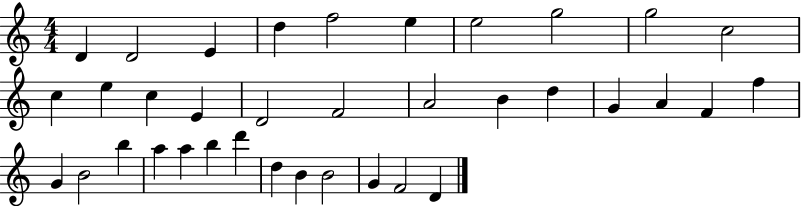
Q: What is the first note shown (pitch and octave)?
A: D4